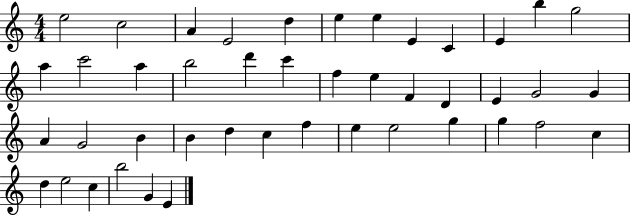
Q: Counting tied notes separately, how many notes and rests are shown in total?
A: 44